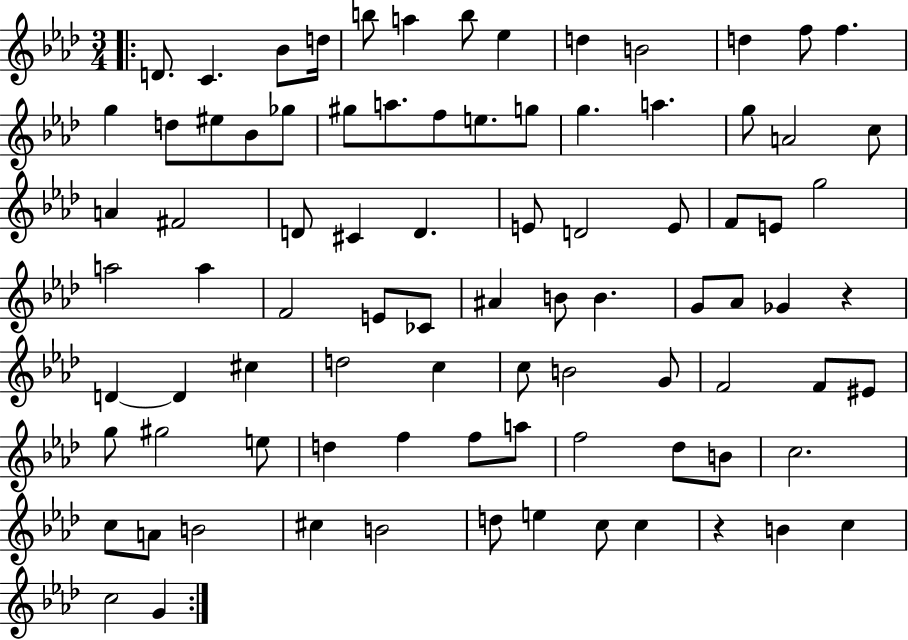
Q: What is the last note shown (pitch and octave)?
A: G4